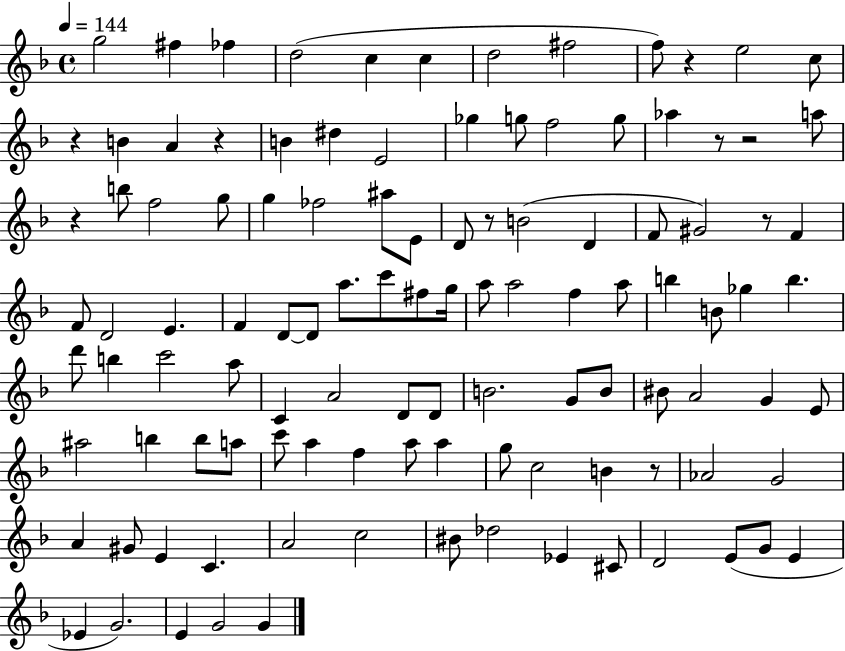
{
  \clef treble
  \time 4/4
  \defaultTimeSignature
  \key f \major
  \tempo 4 = 144
  g''2 fis''4 fes''4 | d''2( c''4 c''4 | d''2 fis''2 | f''8) r4 e''2 c''8 | \break r4 b'4 a'4 r4 | b'4 dis''4 e'2 | ges''4 g''8 f''2 g''8 | aes''4 r8 r2 a''8 | \break r4 b''8 f''2 g''8 | g''4 fes''2 ais''8 e'8 | d'8 r8 b'2( d'4 | f'8 gis'2) r8 f'4 | \break f'8 d'2 e'4. | f'4 d'8~ d'8 a''8. c'''8 fis''8 g''16 | a''8 a''2 f''4 a''8 | b''4 b'8 ges''4 b''4. | \break d'''8 b''4 c'''2 a''8 | c'4 a'2 d'8 d'8 | b'2. g'8 b'8 | bis'8 a'2 g'4 e'8 | \break ais''2 b''4 b''8 a''8 | c'''8 a''4 f''4 a''8 a''4 | g''8 c''2 b'4 r8 | aes'2 g'2 | \break a'4 gis'8 e'4 c'4. | a'2 c''2 | bis'8 des''2 ees'4 cis'8 | d'2 e'8( g'8 e'4 | \break ees'4 g'2.) | e'4 g'2 g'4 | \bar "|."
}